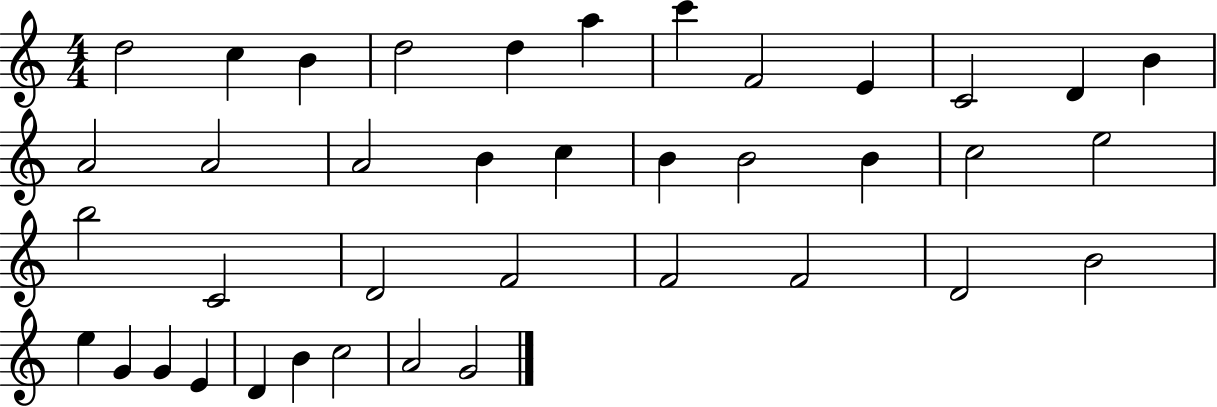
D5/h C5/q B4/q D5/h D5/q A5/q C6/q F4/h E4/q C4/h D4/q B4/q A4/h A4/h A4/h B4/q C5/q B4/q B4/h B4/q C5/h E5/h B5/h C4/h D4/h F4/h F4/h F4/h D4/h B4/h E5/q G4/q G4/q E4/q D4/q B4/q C5/h A4/h G4/h